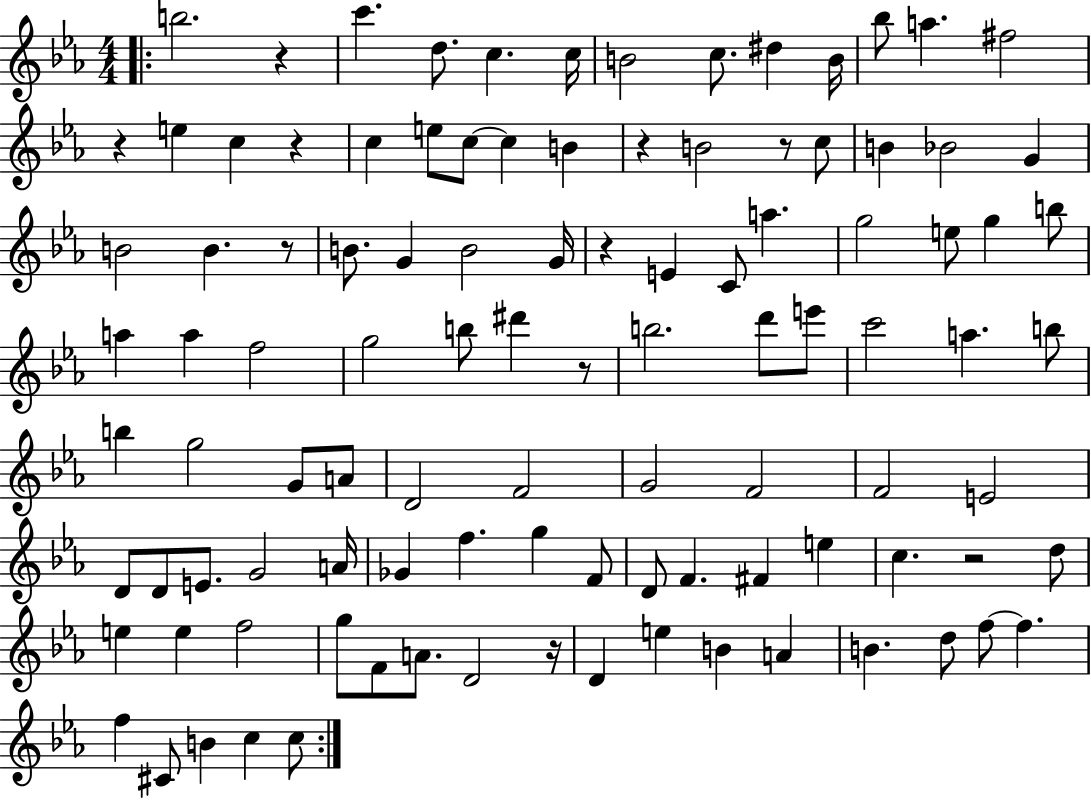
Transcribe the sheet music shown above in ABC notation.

X:1
T:
M:4/4
L:1/8
K:Eb
|: =b6 z2 | c'3 d3/2 c3 c/2 | =B4 c3/2 ^d2 =B/2 | b =a3 ^f4 |
z2 =e2 c2 z2 | c2 =e c- c2 =B2 | z2 =B4 z c | =B2 _B4 G2 |
=B4 =B3 z | =B3/2 G2 =B4 G/2 | z2 =E2 C =a3 | g4 =e g2 =b |
=a2 =a2 f4 | g4 =b ^d'2 z | =b6 d' =e' | c'4 =a3 =b |
=b2 g4 G =A | D4 F4 | G4 F4 | F4 =E4 |
D D =E3/2 G4 =A/2 | _G2 f3 =g2 F | D F3 ^F2 =e2 | c3 z4 d |
=e2 =e2 f4 | g F =A3/2 D4 z/2 | D2 =e2 =B2 =A2 | =B3 d f- f3 |
f2 ^C =B2 =c2 =c :|